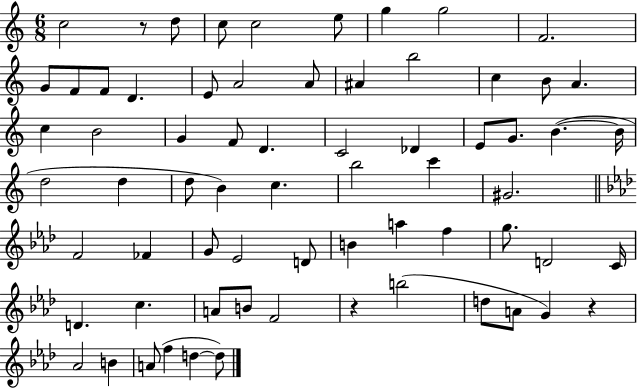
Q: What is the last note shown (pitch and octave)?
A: D5